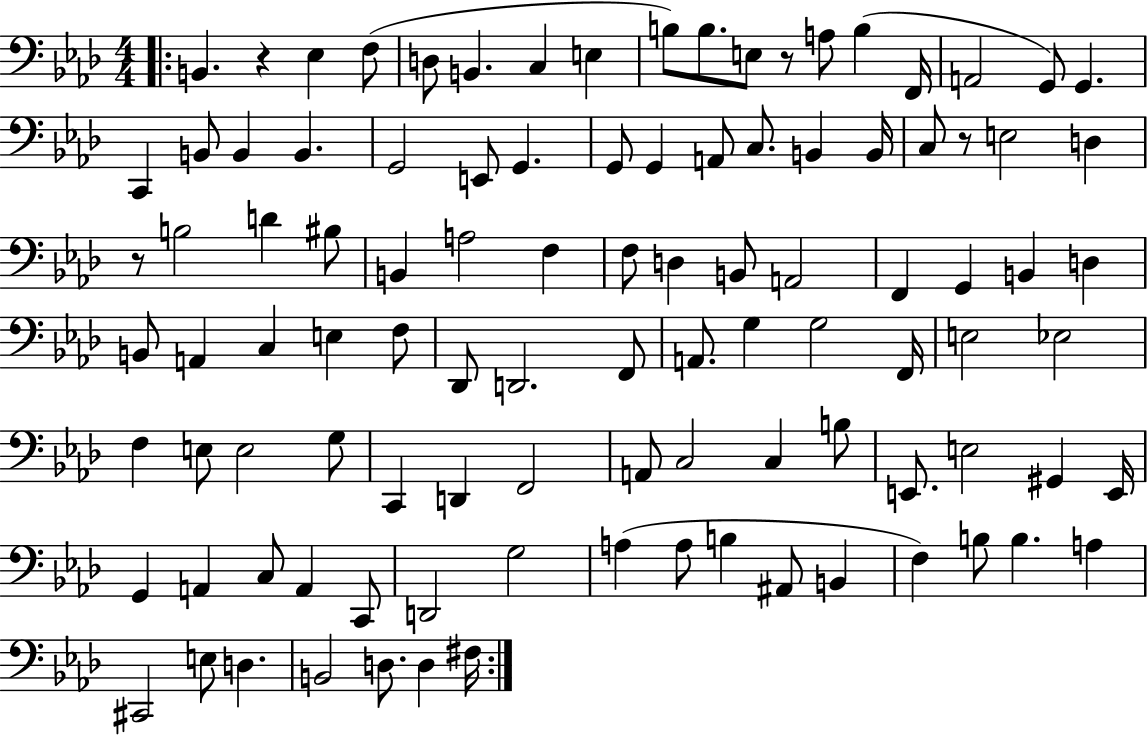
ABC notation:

X:1
T:
M:4/4
L:1/8
K:Ab clef=bass
|: =B,,3 z2 E,2 (F, | =D, =B,,3 C,2 =E,2 | =B,) =B,3/2 =E, z =A, (=B,2 F,,/2 | =A,,4 G,,) G,,3 |
C,,2 =B,, =B,,2 =B,,3 | G,,4 =E,, G,,3 | G,, G,,2 =A,, C,3/2 =B,,2 =B,,/2 | C, z =E,4 =D,2 |
z =B,4 =D2 ^B, | =B,,2 =A,4 F,2 | F, =D,2 =B,, =A,,4 | F,,2 G,,2 =B,,2 =D,2 |
=B,, =A,,2 C,2 =E,2 F, | D,, =D,,6 F,, | =A,,3/2 G,2 G,4 F,,/2 | =E,4 _E,4 |
F,2 =E, =E,4 G, | C,,2 =D,,2 F,,4 | =A,, C,4 C,2 =B, | =E,,3/2 =E,4 ^G,,2 =E,,/2 |
G,,2 =A,,2 C, =A,,2 C,, | =D,,4 G,4 | (=A,2 =A, =B,2 ^A,, =B,,2 | F,2) =B, =B,3 =A,2 |
^C,,4 =E, =D,3 | =B,,4 =D,3/2 =D,2 ^F,/2 :|